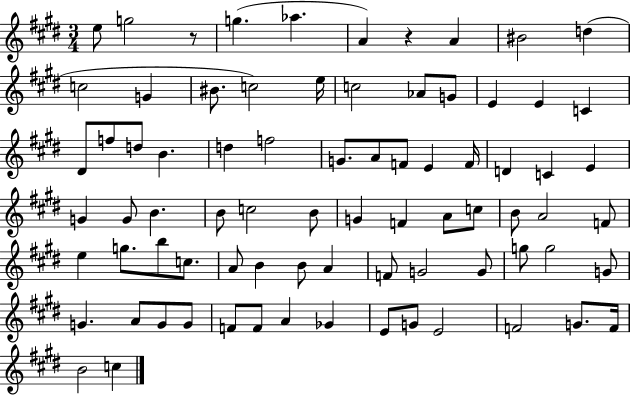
{
  \clef treble
  \numericTimeSignature
  \time 3/4
  \key e \major
  e''8 g''2 r8 | g''4.( aes''4. | a'4) r4 a'4 | bis'2 d''4( | \break c''2 g'4 | bis'8. c''2) e''16 | c''2 aes'8 g'8 | e'4 e'4 c'4 | \break dis'8 f''8 d''8 b'4. | d''4 f''2 | g'8. a'8 f'8 e'4 f'16 | d'4 c'4 e'4 | \break g'4 g'8 b'4. | b'8 c''2 b'8 | g'4 f'4 a'8 c''8 | b'8 a'2 f'8 | \break e''4 g''8. b''8 c''8. | a'8 b'4 b'8 a'4 | f'8 g'2 g'8 | g''8 g''2 g'8 | \break g'4. a'8 g'8 g'8 | f'8 f'8 a'4 ges'4 | e'8 g'8 e'2 | f'2 g'8. f'16 | \break b'2 c''4 | \bar "|."
}